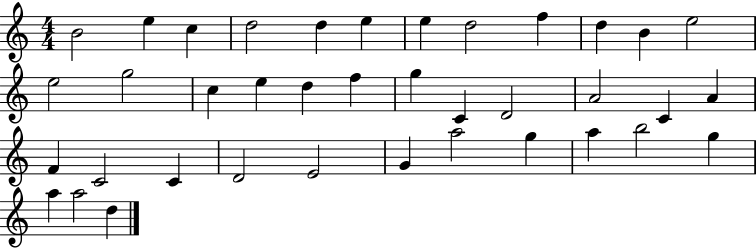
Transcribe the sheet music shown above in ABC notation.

X:1
T:
M:4/4
L:1/8
K:C
B4 e2 c2 | d4 d2 e2 | e2 d4 f2 | d2 B2 e4 |
e4 g4 | c2 e2 d2 f2 | g2 C2 D4 | A4 C2 A2 |
F2 C4 C2 | D4 E4 | G2 a4 g2 | a2 b4 g2 |
a2 a4 d2 |]